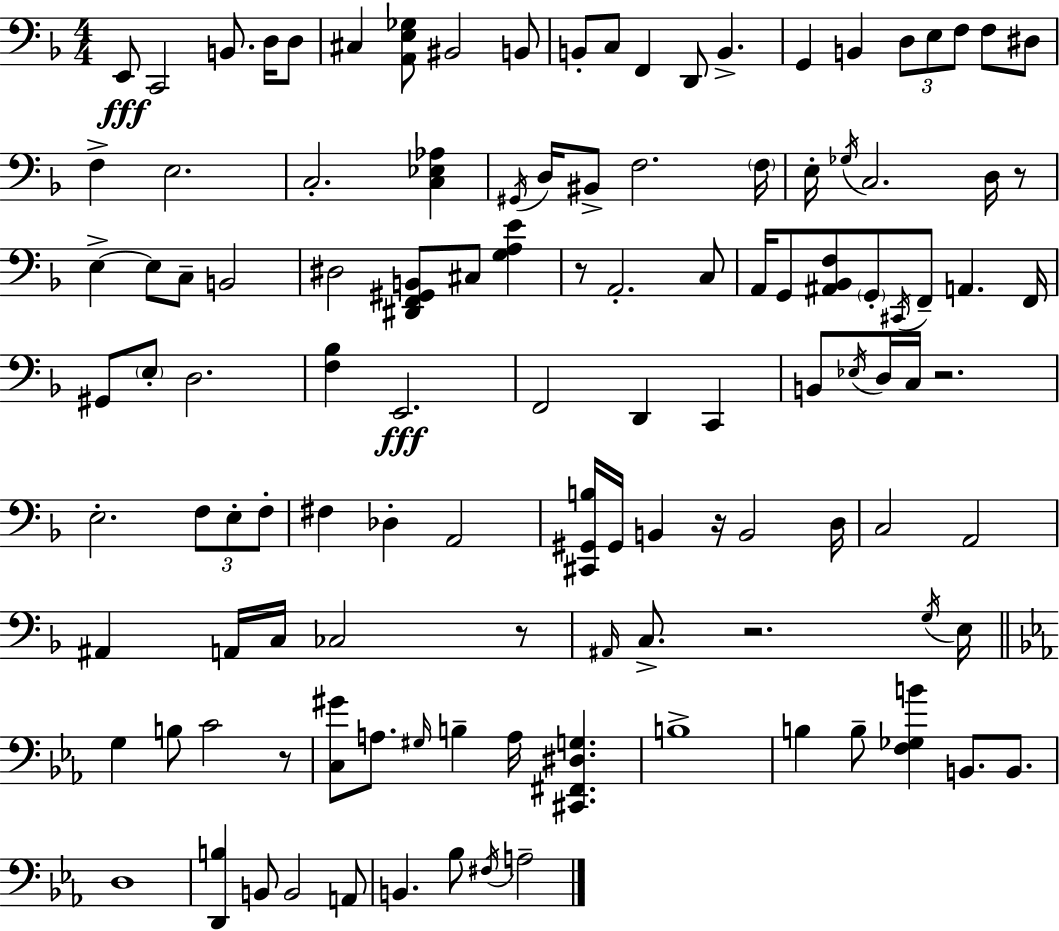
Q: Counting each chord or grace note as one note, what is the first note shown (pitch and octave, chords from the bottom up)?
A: E2